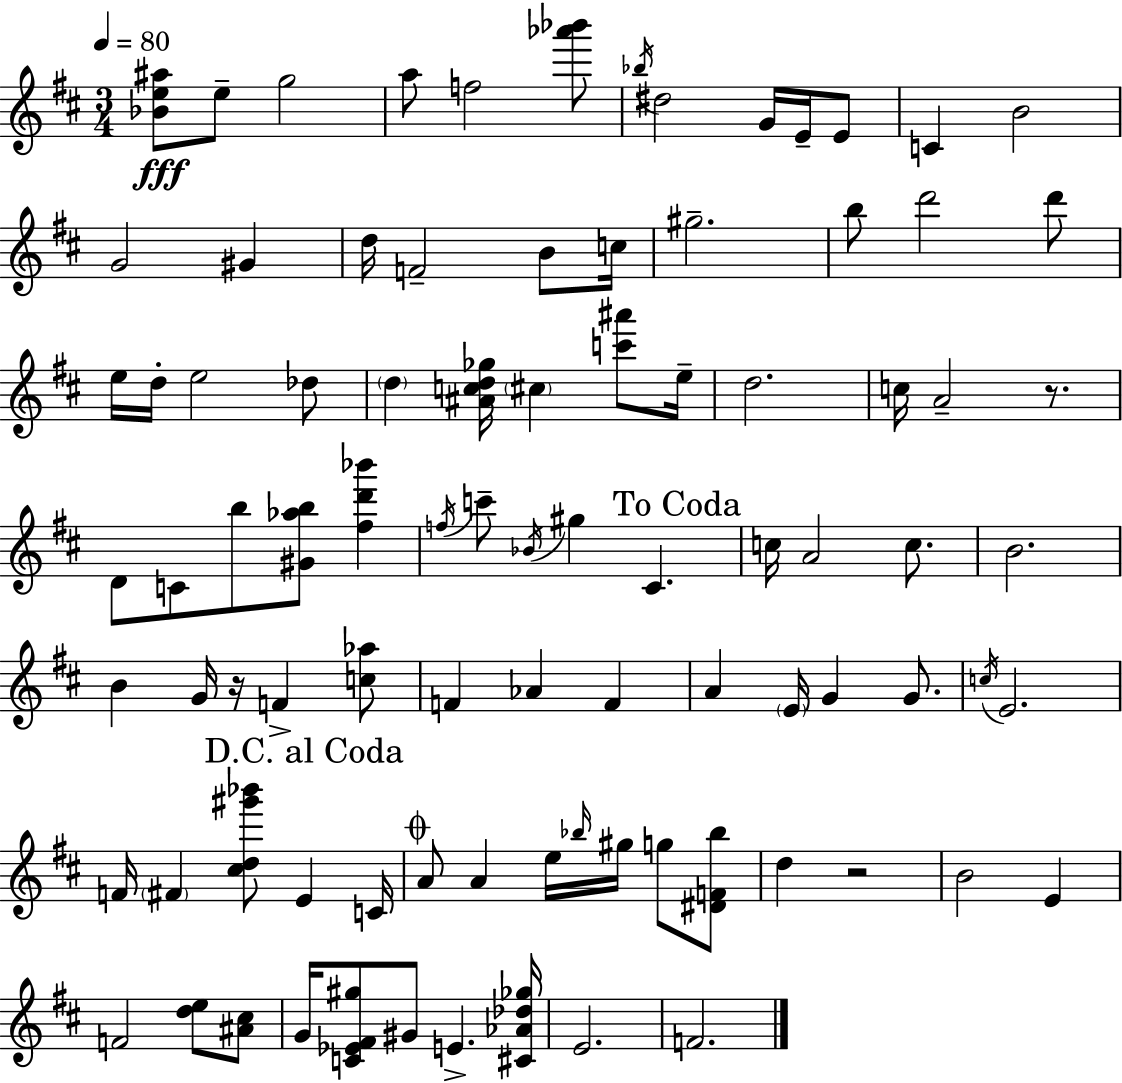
[Bb4,E5,A#5]/e E5/e G5/h A5/e F5/h [Ab6,Bb6]/e {Bb5/s} D#5/h G4/s E4/s E4/e C4/q B4/h G4/h G#4/q D5/s F4/h B4/e C5/s G#5/h. B5/e D6/h D6/e E5/s D5/s E5/h Db5/e D5/q [A#4,C5,D5,Gb5]/s C#5/q [C6,A#6]/e E5/s D5/h. C5/s A4/h R/e. D4/e C4/e B5/e [G#4,Ab5,B5]/e [F#5,D6,Bb6]/q {F5/s} C6/e {Bb4/s} G#5/q C#4/q. C5/s A4/h C5/e. B4/h. B4/q G4/s R/s F4/q [C5,Ab5]/e F4/q Ab4/q F4/q A4/q E4/s G4/q G4/e. {C5/s} E4/h. F4/s F#4/q [C#5,D5,G#6,Bb6]/e E4/q C4/s A4/e A4/q E5/s {Bb5/s} G#5/s G5/e [D#4,F4,Bb5]/e D5/q R/h B4/h E4/q F4/h [D5,E5]/e [A#4,C#5]/e G4/s [C4,Eb4,F#4,G#5]/e G#4/e E4/q. [C#4,Ab4,Db5,Gb5]/s E4/h. F4/h.